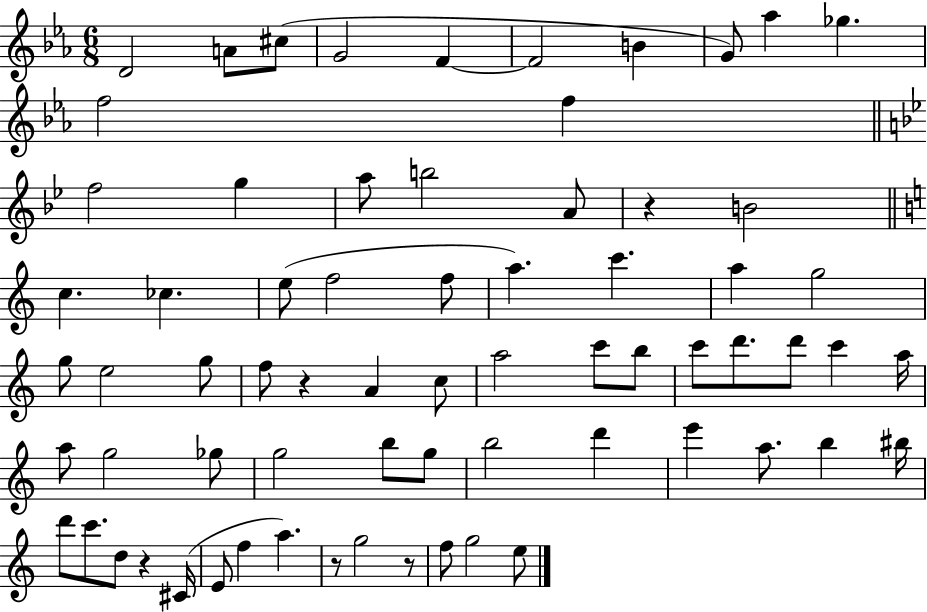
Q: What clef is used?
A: treble